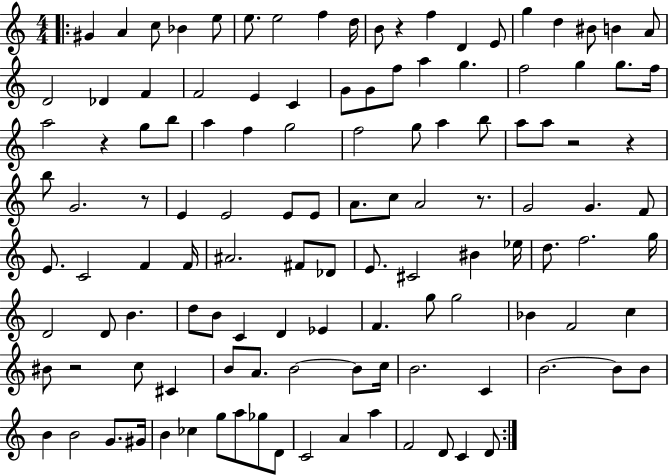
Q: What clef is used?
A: treble